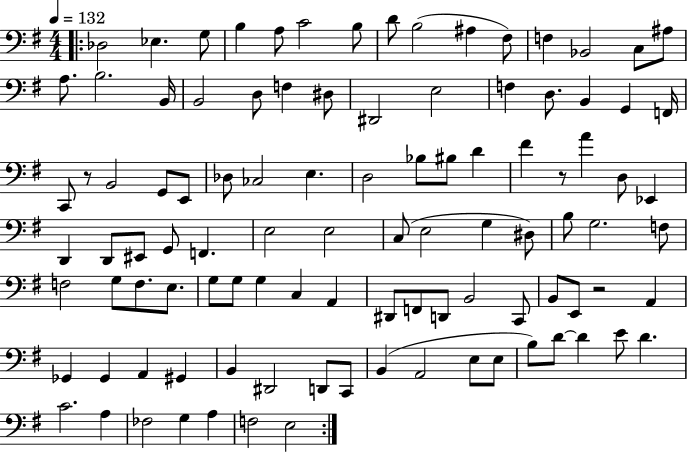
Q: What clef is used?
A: bass